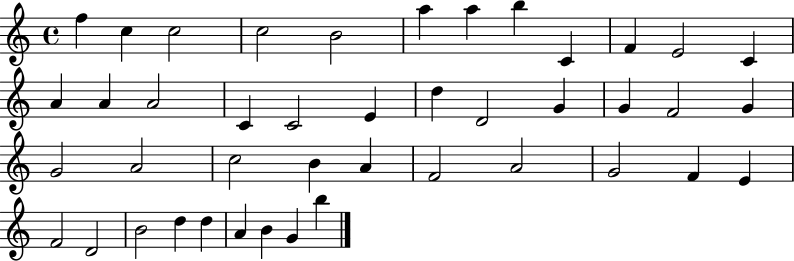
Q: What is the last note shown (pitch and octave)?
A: B5